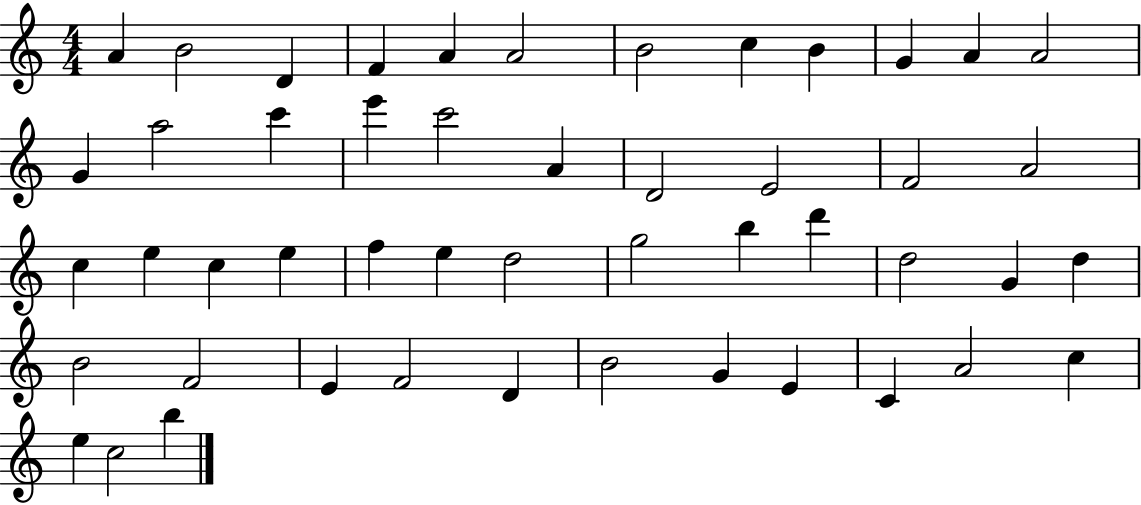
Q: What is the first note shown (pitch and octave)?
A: A4